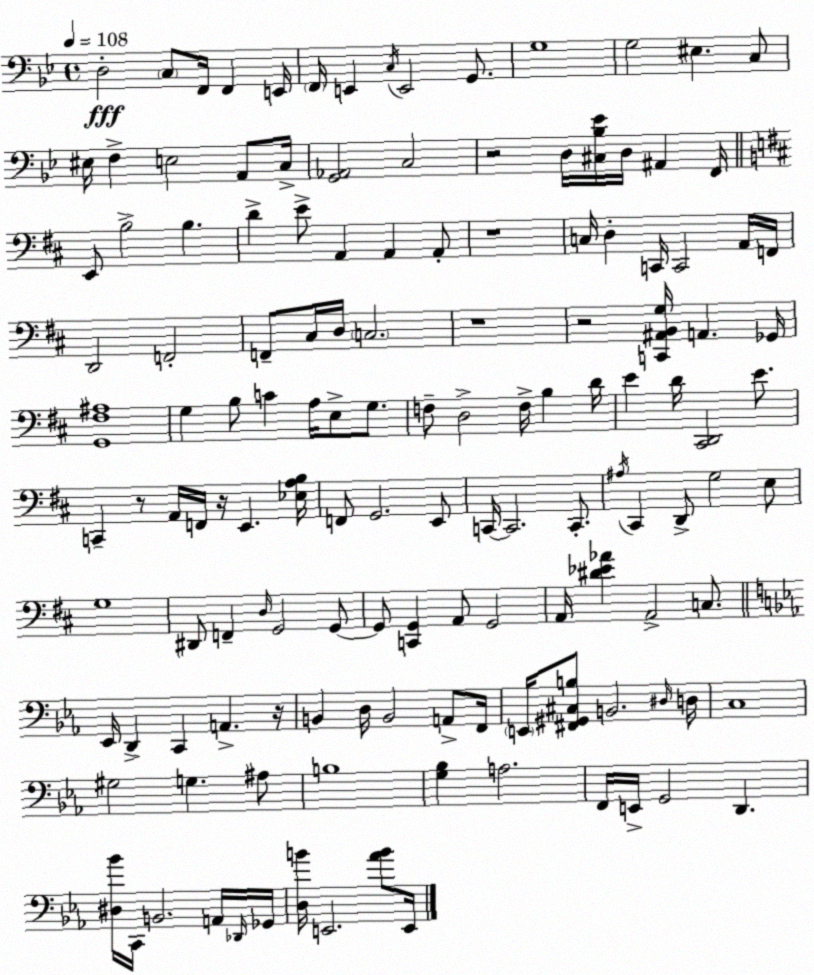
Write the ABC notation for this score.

X:1
T:
M:C
L:1/8
Q:1/4=108
K:Gm clef=bass
!fff!.D,4 C, F,,/2 F,,2 =E,,/2 | F,,/2 =E,,2 {/C,/2} =E,,4 G,,3/2 | G,8 | G,4 ^E,3 C, |
^E,/2 !accent!F,2 =E,4 A,, !accent!C,/2 | [G,,_A,,]4 C,4 | z4 D,/2 [^C,B,E]/2 D,/2 ^A,,2 F,,/2 ||
K:Bm clef=bass
E,, !accent!B,4 B,3 | !accent!D2 !accent!E A,,2 A,,2 .A,, | z8 | =C,/2 .D,2 =C,,/2 =C,,4 A,,/2 =F,,/2 |
D,,4 .=F,,4 | !tenuto!=F,, C,/2 D,/2 =C,6 | z8 | z4 [=C,,^A,,B,,G,]/2 =A,,3 _G,,/2 |
[G,,F,^A,]8 | G,2 B, =C2 A,/2 !accent!E, G,3/2 | !tenuto!=F, !accent!D,4 !accent!=F,/2 B,2 D/2 | E2 D/2 [C,,D,,]4 E3/2 |
!tenuto!=C,,2 z A,,/2 =F,,/2 z/2 E,,3 [_E,A,B,]/2 | =F,, G,,6 E,, | =C,,/2- =C,,6 .=C,,3/2 | {/^A,/2} C,,2 !accent!D,, G,4 E, |
G,8 | ^D,, !tenuto!=F,,2 {=D,/2} G,,4 G,,- | G,, [=C,,G,,]2 A,, G,,4 | A,,/2 [^D_E_A]2 !accent!=A,,4 =C,3/2 ||
K:Eb clef=bass
E,,/2 !accent!D,,2 C,,2 !accent!=A,,3 z/2 | =B,,2 D,/2 =B,,4 !accent!=A,, F,,/2 | =E,,/2 [^F,,^G,,^C,=B,] =B,,6 {^D,/2} =D,/2 | C,8 |
^G,4 =G,3 ^A, | =B,8 | [G,B,]2 =A,6 | F,,/2 !accent!=E,,/2 G,,4 D,,3 |
[^D,B]/2 C,,/2 =B,,6 =A,,/2 {_D,,/2} _G,,/2 | [D,=B]/2 =E,,6 [A=B] =E,,/2 |]